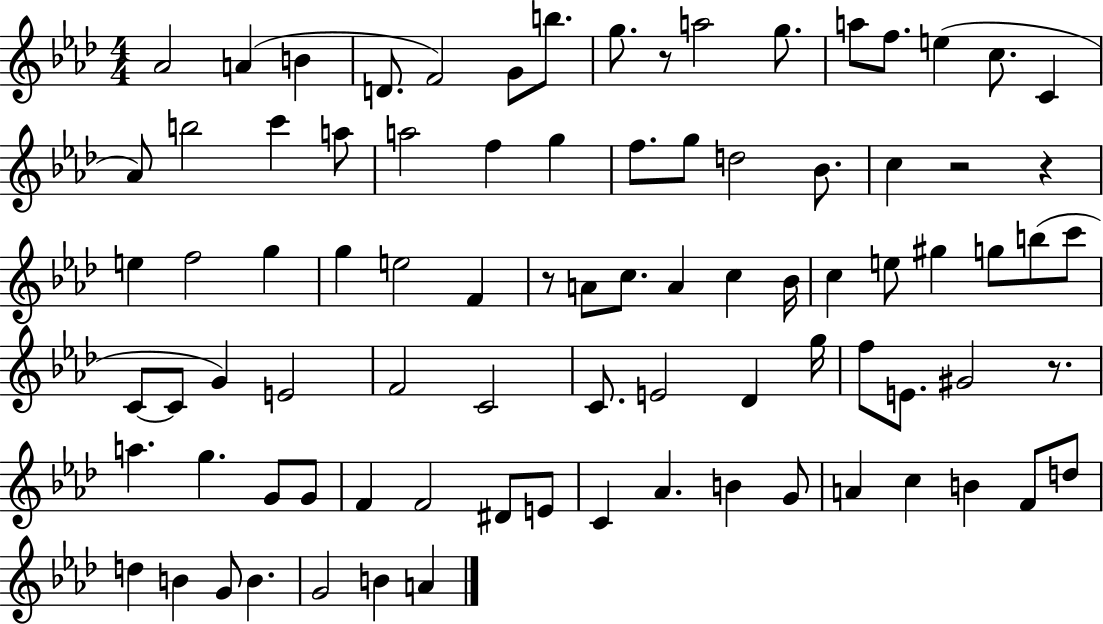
Ab4/h A4/q B4/q D4/e. F4/h G4/e B5/e. G5/e. R/e A5/h G5/e. A5/e F5/e. E5/q C5/e. C4/q Ab4/e B5/h C6/q A5/e A5/h F5/q G5/q F5/e. G5/e D5/h Bb4/e. C5/q R/h R/q E5/q F5/h G5/q G5/q E5/h F4/q R/e A4/e C5/e. A4/q C5/q Bb4/s C5/q E5/e G#5/q G5/e B5/e C6/e C4/e C4/e G4/q E4/h F4/h C4/h C4/e. E4/h Db4/q G5/s F5/e E4/e. G#4/h R/e. A5/q. G5/q. G4/e G4/e F4/q F4/h D#4/e E4/e C4/q Ab4/q. B4/q G4/e A4/q C5/q B4/q F4/e D5/e D5/q B4/q G4/e B4/q. G4/h B4/q A4/q